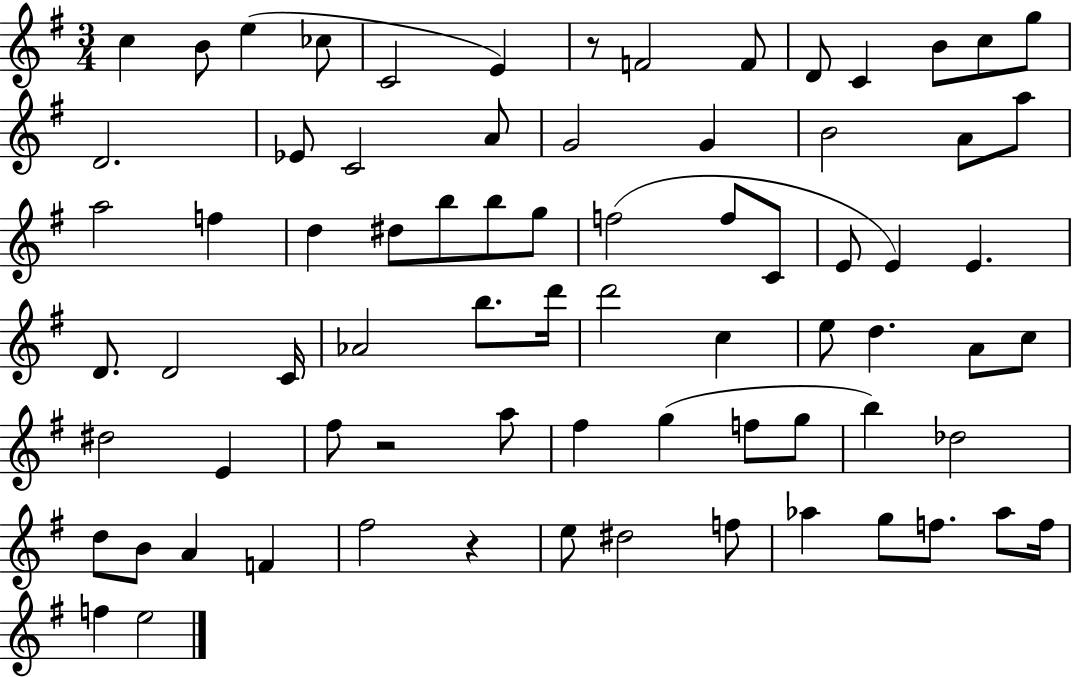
{
  \clef treble
  \numericTimeSignature
  \time 3/4
  \key g \major
  c''4 b'8 e''4( ces''8 | c'2 e'4) | r8 f'2 f'8 | d'8 c'4 b'8 c''8 g''8 | \break d'2. | ees'8 c'2 a'8 | g'2 g'4 | b'2 a'8 a''8 | \break a''2 f''4 | d''4 dis''8 b''8 b''8 g''8 | f''2( f''8 c'8 | e'8 e'4) e'4. | \break d'8. d'2 c'16 | aes'2 b''8. d'''16 | d'''2 c''4 | e''8 d''4. a'8 c''8 | \break dis''2 e'4 | fis''8 r2 a''8 | fis''4 g''4( f''8 g''8 | b''4) des''2 | \break d''8 b'8 a'4 f'4 | fis''2 r4 | e''8 dis''2 f''8 | aes''4 g''8 f''8. aes''8 f''16 | \break f''4 e''2 | \bar "|."
}